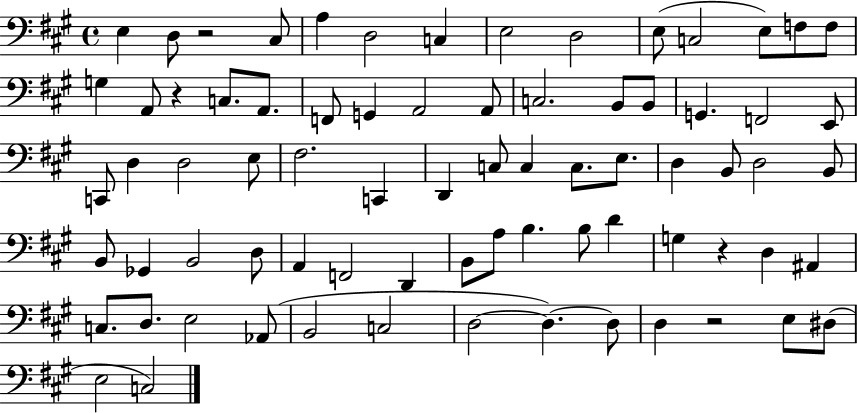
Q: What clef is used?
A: bass